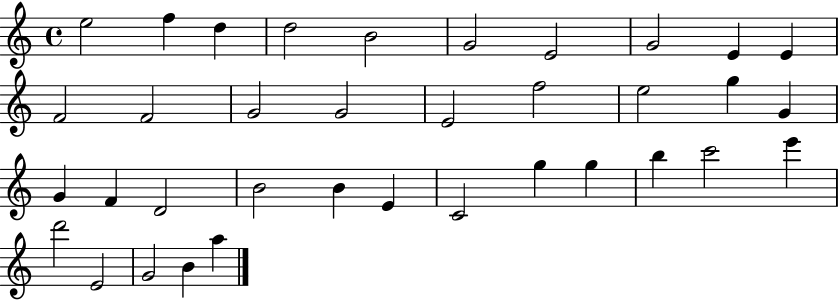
{
  \clef treble
  \time 4/4
  \defaultTimeSignature
  \key c \major
  e''2 f''4 d''4 | d''2 b'2 | g'2 e'2 | g'2 e'4 e'4 | \break f'2 f'2 | g'2 g'2 | e'2 f''2 | e''2 g''4 g'4 | \break g'4 f'4 d'2 | b'2 b'4 e'4 | c'2 g''4 g''4 | b''4 c'''2 e'''4 | \break d'''2 e'2 | g'2 b'4 a''4 | \bar "|."
}